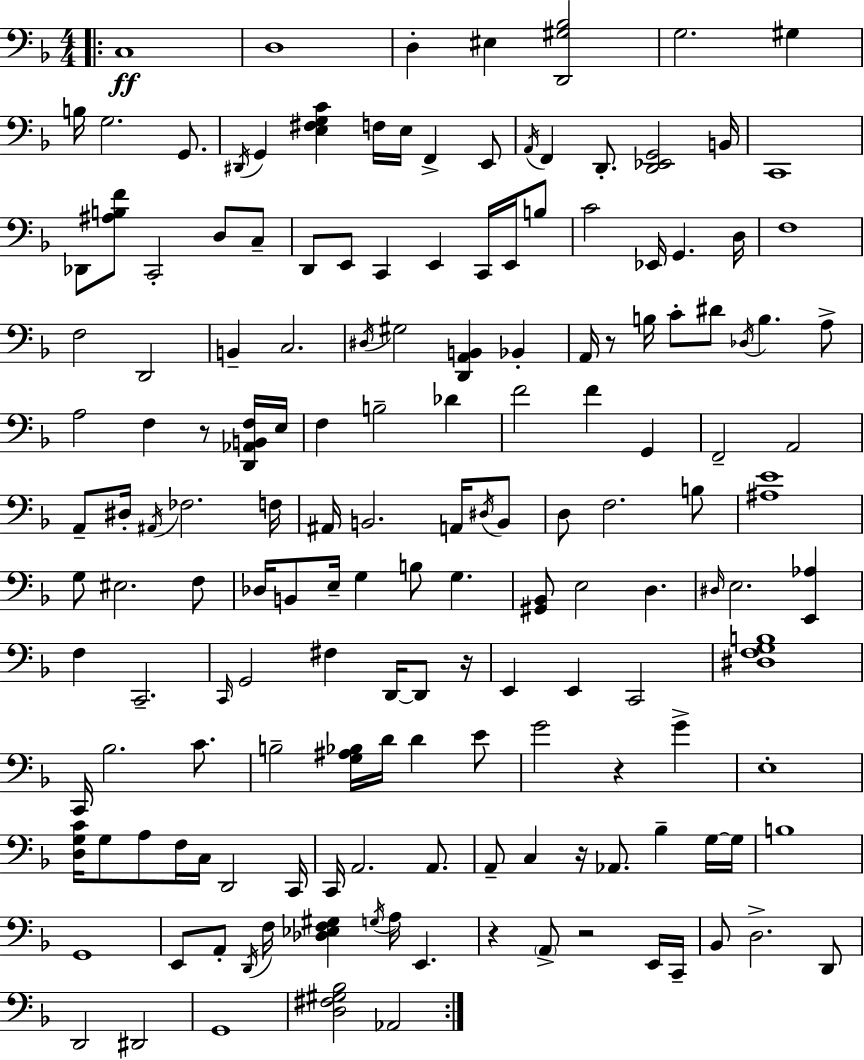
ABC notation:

X:1
T:
M:4/4
L:1/8
K:F clef=bass
|: !ff!C,8 | D,8 | .D,2 ^E,2 [D,,^G,B,]4 | G,6 ^G,2 |
=B,/2 G,6 G,,3/2 | {/^D,,/2} G,,2 [E,^F,G,C]2 =F,/2 E,/2 !accent!=F,,2 E,, | {/A,,/2} F,,2 .D,,3/2 [D,,_E,,G,,]4 =B,,/2 | C,,8 |
_D,, [^A,=B,F] .C,,4 =D, !tenuto!C, | D,, E,, C,,2 E,,2 C,,/2 E,,/2 =B, | C4 _E,,/2 G,,3 D,/2 | F,8 |
F,4 D,,4 | !tenuto!=B,,2 C,6 | {/^D,/2} ^G,4 [=D,,A,,=B,,]2 ._B,,2 | A,,/2 z =B,/2 .C ^D {/_D,/2} =B,3 !accent!A, |
A,4 F,2 z [D,,_A,,=B,,F,]/2 E,/2 | F,2 !tenuto!=B,4 _D2 | F4 F2 G,,2 | !tenuto!F,,4 A,,4 |
!tenuto!A,, .^D,/2 {/^A,,/2} _F,6 =F,/2 | ^A,,/2 =B,,6 =A,,/2 {/^D,/2} =B,, | D, F,6 =B, | [^A,E]8 |
G, ^E,6 F, | _D,/2 =B,, !tenuto!E,/2 G,2 =B, G,3 | [^G,,B,,] E,4 D,3 | {^D,/2} E,6 [E,,_A,]2 |
F,2 !tenuto!C,,6 | {C,,/2} G,,4 ^F,2 D,,/2- D,, z/2 | E,,2 E,,2 C,,4 | [^D,F,G,=B,]8 |
C,,/2 B,6 C3/2 | !tenuto!=B,4 [G,^A,_B,]/2 D/2 D2 E | G4 z2 !accent!G2 | .E,8 |
[D,G,C]/2 G, A, F,/2 C,/2 D,,4 C,,/2 | C,,/2 A,,6 A,,3/2 | !tenuto!A,, C,2 z/2 _A,,3/2 !tenuto!B,2 G,/2- G,/2 | =B,8 |
G,,8 | E,, .A,, {/D,,/2} F,/2 [_D,_E,F,^G,]2 {/=G,/2} A,/2 =E,,3 | z2 !accent!A,, z4 E,,/2 !tenuto!C,,/2 | B,, !accent!D,6 D,, |
D,,4 ^D,,4 | G,,8 | [D,^F,^G,B,]4 _A,,4 :|